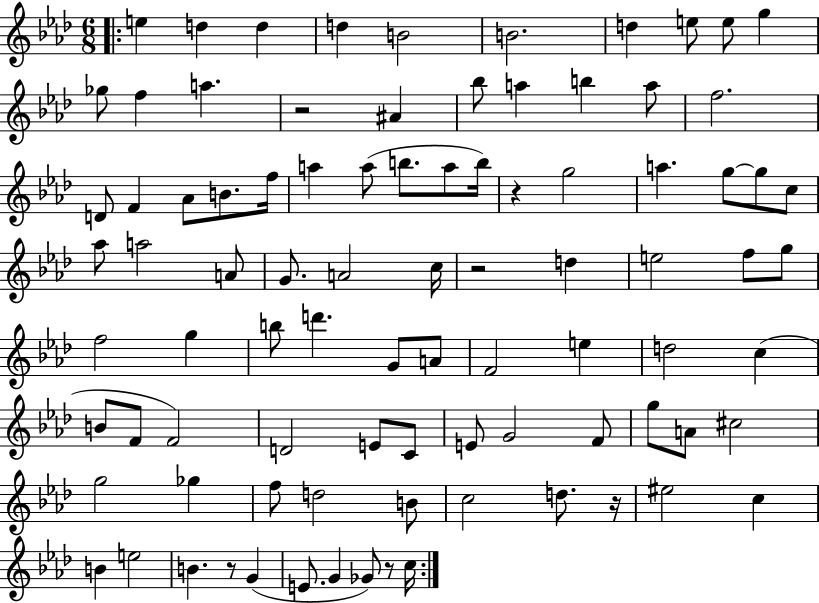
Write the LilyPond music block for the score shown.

{
  \clef treble
  \numericTimeSignature
  \time 6/8
  \key aes \major
  \repeat volta 2 { \bar ".|:" e''4 d''4 d''4 | d''4 b'2 | b'2. | d''4 e''8 e''8 g''4 | \break ges''8 f''4 a''4. | r2 ais'4 | bes''8 a''4 b''4 a''8 | f''2. | \break d'8 f'4 aes'8 b'8. f''16 | a''4 a''8( b''8. a''8 b''16) | r4 g''2 | a''4. g''8~ g''8 c''8 | \break aes''8 a''2 a'8 | g'8. a'2 c''16 | r2 d''4 | e''2 f''8 g''8 | \break f''2 g''4 | b''8 d'''4. g'8 a'8 | f'2 e''4 | d''2 c''4( | \break b'8 f'8 f'2) | d'2 e'8 c'8 | e'8 g'2 f'8 | g''8 a'8 cis''2 | \break g''2 ges''4 | f''8 d''2 b'8 | c''2 d''8. r16 | eis''2 c''4 | \break b'4 e''2 | b'4. r8 g'4( | e'8. g'4 ges'8) r8 c''16 | }
}